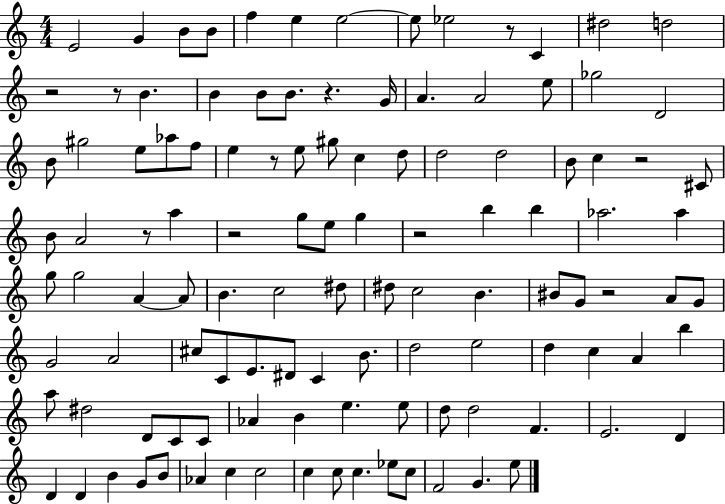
{
  \clef treble
  \numericTimeSignature
  \time 4/4
  \key c \major
  e'2 g'4 b'8 b'8 | f''4 e''4 e''2~ | e''8 ees''2 r8 c'4 | dis''2 d''2 | \break r2 r8 b'4. | b'4 b'8 b'8. r4. g'16 | a'4. a'2 e''8 | ges''2 d'2 | \break b'8 gis''2 e''8 aes''8 f''8 | e''4 r8 e''8 gis''8 c''4 d''8 | d''2 d''2 | b'8 c''4 r2 cis'8 | \break b'8 a'2 r8 a''4 | r2 g''8 e''8 g''4 | r2 b''4 b''4 | aes''2. aes''4 | \break g''8 g''2 a'4~ a'8 | b'4. c''2 dis''8 | dis''8 c''2 b'4. | bis'8 g'8 r2 a'8 g'8 | \break g'2 a'2 | cis''8 c'8 e'8. dis'8 c'4 b'8. | d''2 e''2 | d''4 c''4 a'4 b''4 | \break a''8 dis''2 d'8 c'8 c'8 | aes'4 b'4 e''4. e''8 | d''8 d''2 f'4. | e'2. d'4 | \break d'4 d'4 b'4 g'8 b'8 | aes'4 c''4 c''2 | c''4 c''8 c''4. ees''8 c''8 | f'2 g'4. e''8 | \break \bar "|."
}